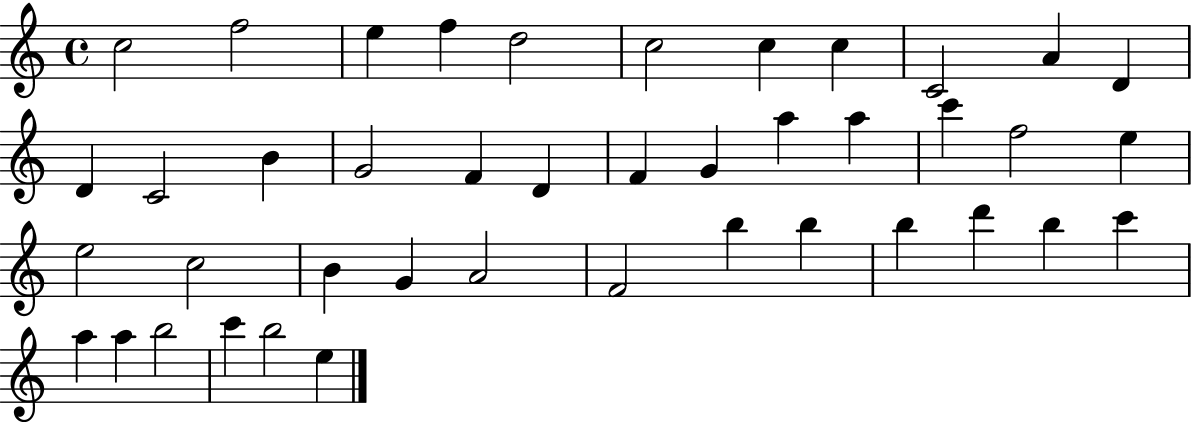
X:1
T:
M:C
L:1/8
K:C
c4 f4 | e2 f2 d4 | c4 c2 c2 | C4 A2 D2 |
D2 C4 B2 | G4 F2 D2 | F2 G2 a2 a2 | c'2 f4 e2 |
e4 c4 | B2 G2 A4 | F4 b2 b2 | b2 d'2 b2 c'2 |
a2 a2 b4 | c'2 b4 e2 |]